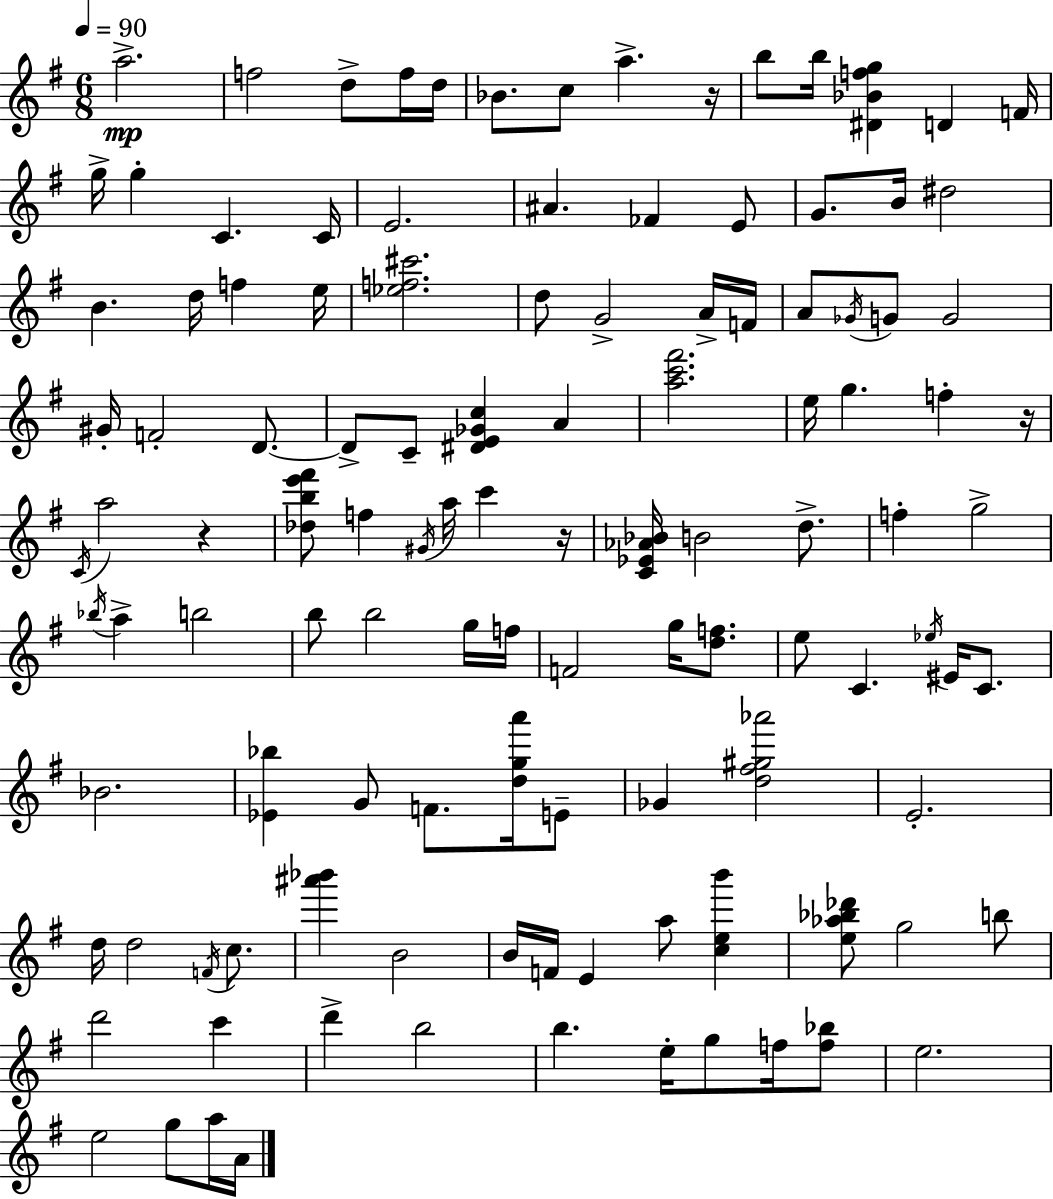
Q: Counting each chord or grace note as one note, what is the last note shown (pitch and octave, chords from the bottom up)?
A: A4